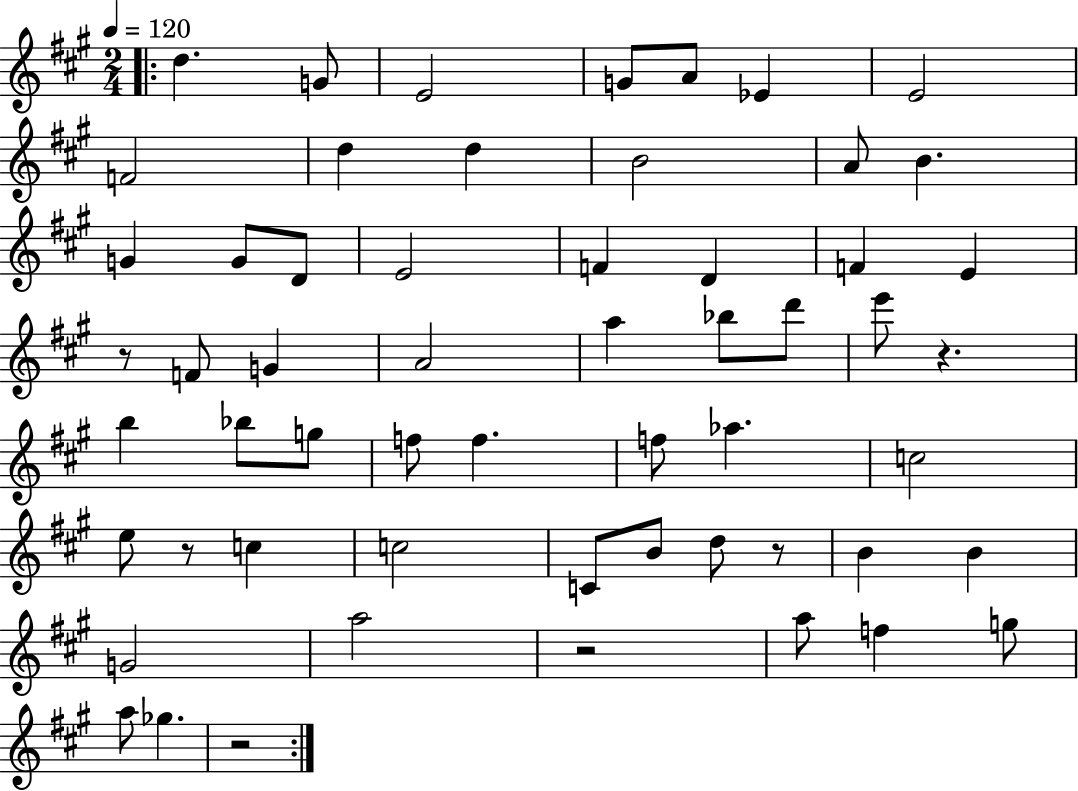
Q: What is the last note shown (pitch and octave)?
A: Gb5